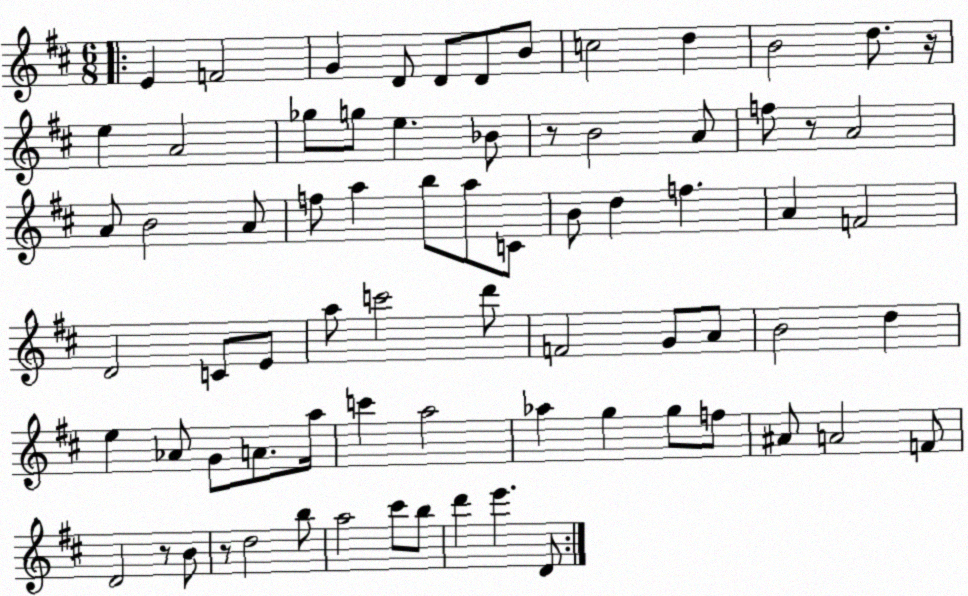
X:1
T:
M:6/8
L:1/8
K:D
|: E2 =F4 | G2 D D D B | =c4 d2 | B4 d3/2 z/2 |
e2 A4 | _g =g e3 _B | z B4 A | =f z A4 |
A B4 A | =f a2 b a =C | B d2 =f3 | A2 =F4 |
D4 =C E | a =c'4 d' | =F4 G A | B4 d2 |
e2 _A G =A3/2 =a/2 | =c'2 a4 | _a2 g2 g =f | ^A =A4 =F |
D4 z B | z d4 b | a4 c' b | d'2 e'3 D :|